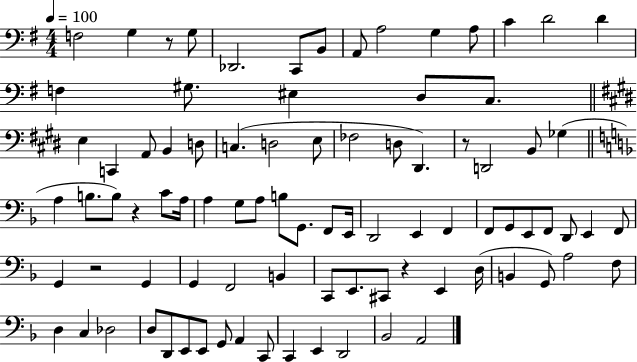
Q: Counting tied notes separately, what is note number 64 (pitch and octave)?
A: D3